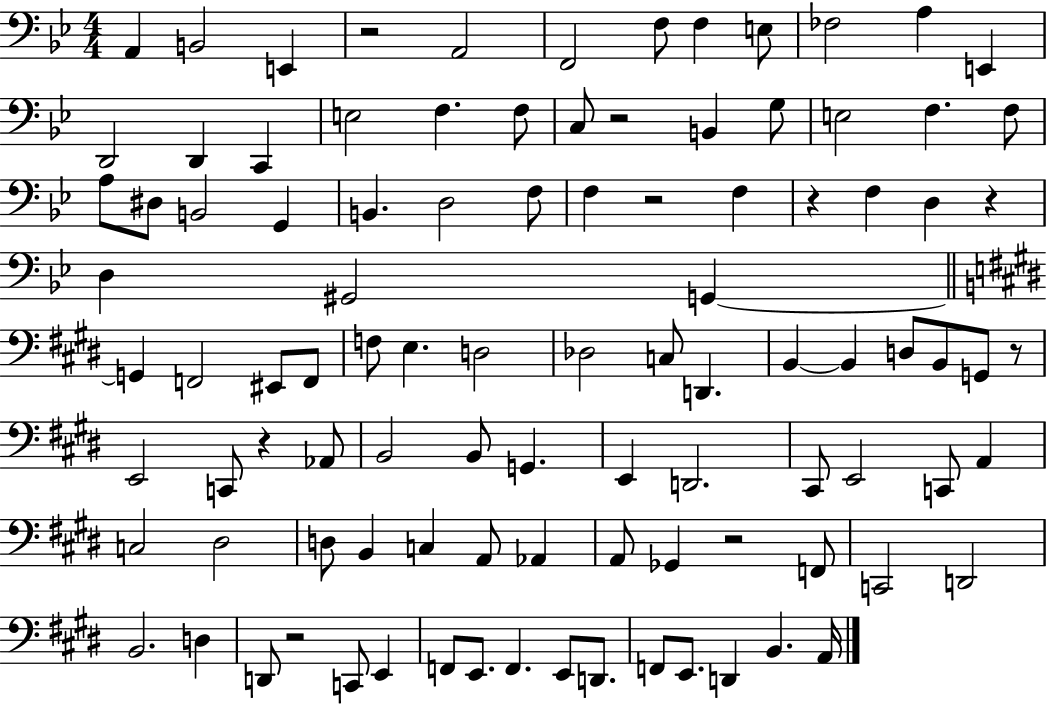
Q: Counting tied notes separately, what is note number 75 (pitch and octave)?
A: C2